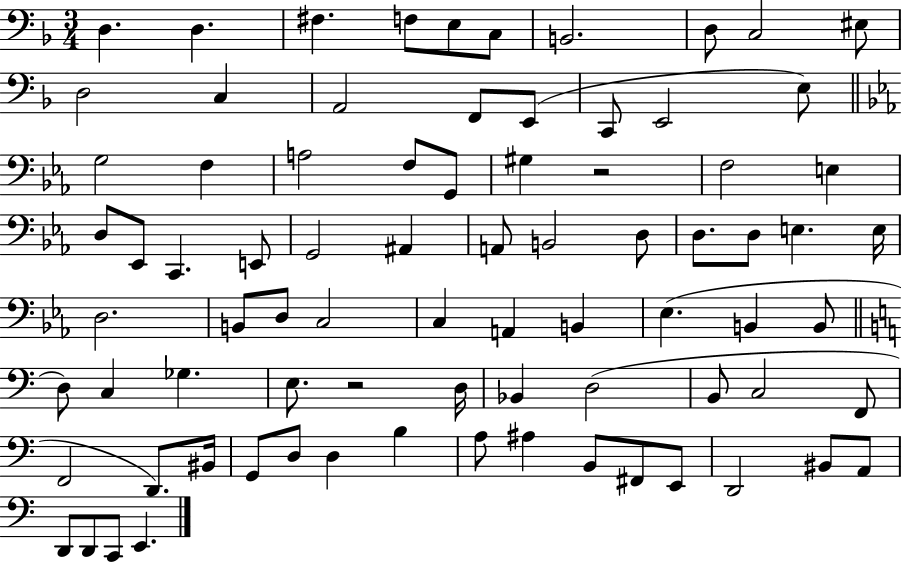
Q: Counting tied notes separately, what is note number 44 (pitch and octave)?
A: C3